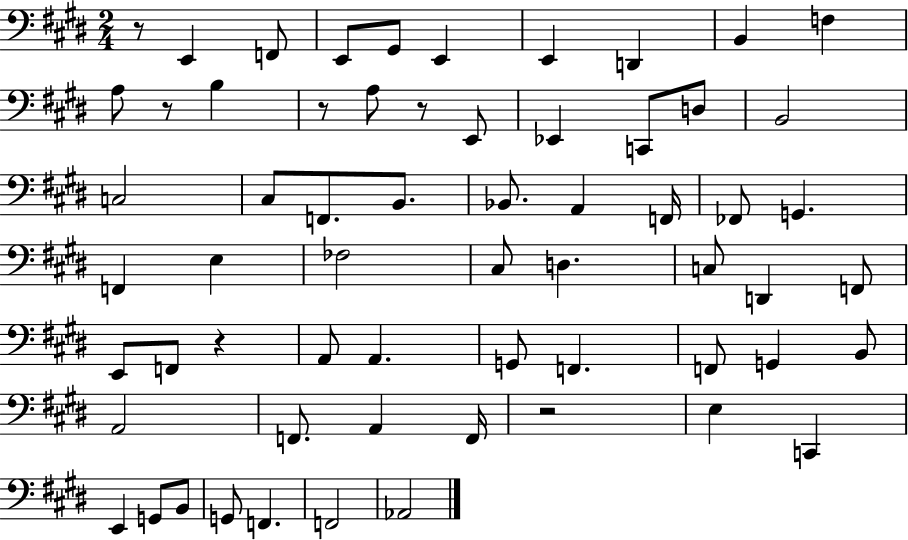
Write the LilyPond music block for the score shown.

{
  \clef bass
  \numericTimeSignature
  \time 2/4
  \key e \major
  r8 e,4 f,8 | e,8 gis,8 e,4 | e,4 d,4 | b,4 f4 | \break a8 r8 b4 | r8 a8 r8 e,8 | ees,4 c,8 d8 | b,2 | \break c2 | cis8 f,8. b,8. | bes,8. a,4 f,16 | fes,8 g,4. | \break f,4 e4 | fes2 | cis8 d4. | c8 d,4 f,8 | \break e,8 f,8 r4 | a,8 a,4. | g,8 f,4. | f,8 g,4 b,8 | \break a,2 | f,8. a,4 f,16 | r2 | e4 c,4 | \break e,4 g,8 b,8 | g,8 f,4. | f,2 | aes,2 | \break \bar "|."
}